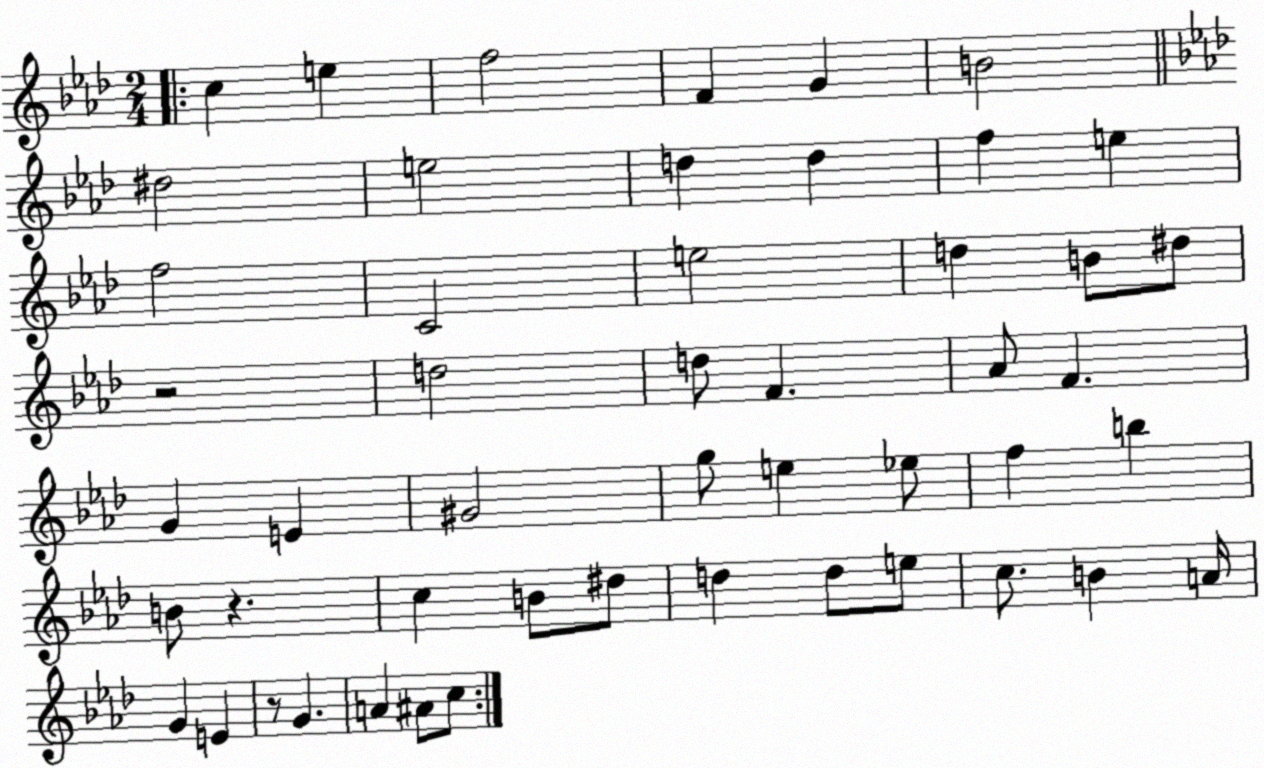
X:1
T:
M:2/4
L:1/8
K:Ab
|: c2 =e2 | f4 | F2 G2 | =B4 ||
K:Ab
^d4 | =e4 | =d2 =d2 | f2 =e2 |
f4 | C4 | =e4 | =d2 =B ^d |
z4 | =d4 | =d F3 | A F3 |
G2 =E2 | ^G4 | g =e2 _e | f2 =b2 |
=B z3 | c2 =B ^d | =d2 =d =e | c3/2 =B2 =A/2 |
G2 =E2 | z G3 | =A2 ^A c :|